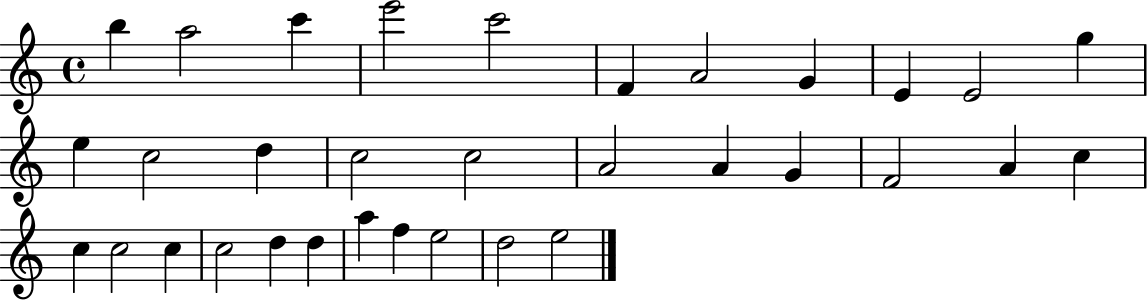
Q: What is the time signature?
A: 4/4